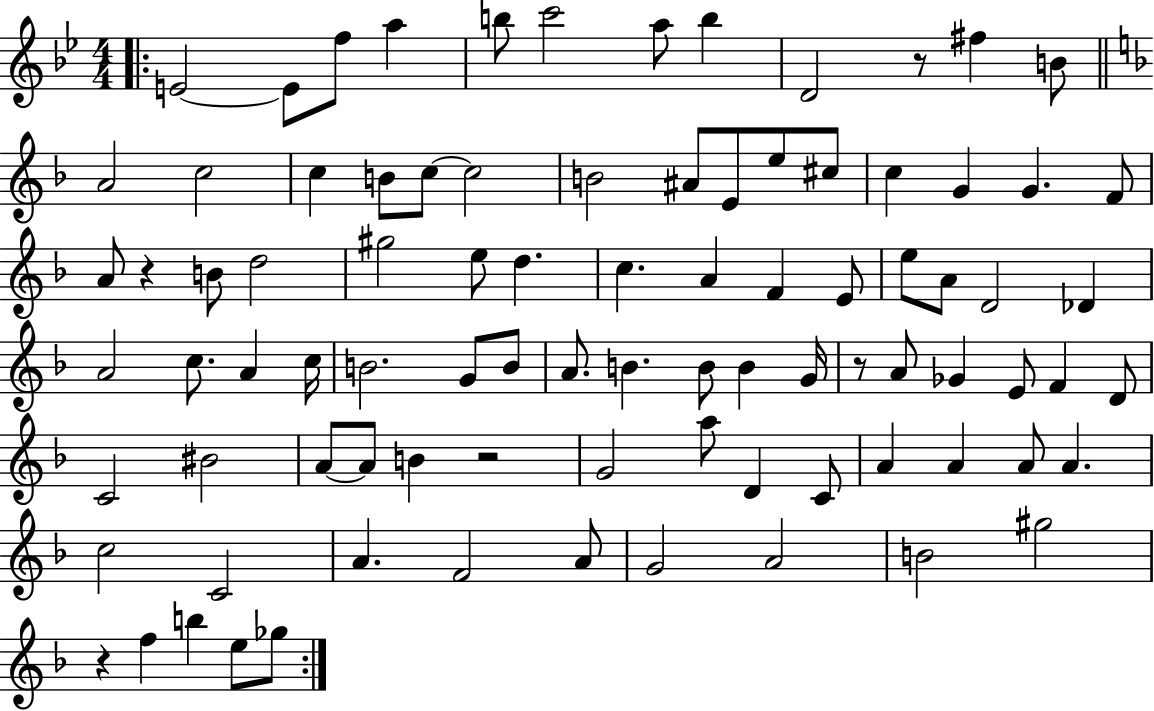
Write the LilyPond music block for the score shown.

{
  \clef treble
  \numericTimeSignature
  \time 4/4
  \key bes \major
  \repeat volta 2 { \bar ".|:" e'2~ e'8 f''8 a''4 | b''8 c'''2 a''8 b''4 | d'2 r8 fis''4 b'8 | \bar "||" \break \key f \major a'2 c''2 | c''4 b'8 c''8~ c''2 | b'2 ais'8 e'8 e''8 cis''8 | c''4 g'4 g'4. f'8 | \break a'8 r4 b'8 d''2 | gis''2 e''8 d''4. | c''4. a'4 f'4 e'8 | e''8 a'8 d'2 des'4 | \break a'2 c''8. a'4 c''16 | b'2. g'8 b'8 | a'8. b'4. b'8 b'4 g'16 | r8 a'8 ges'4 e'8 f'4 d'8 | \break c'2 bis'2 | a'8~ a'8 b'4 r2 | g'2 a''8 d'4 c'8 | a'4 a'4 a'8 a'4. | \break c''2 c'2 | a'4. f'2 a'8 | g'2 a'2 | b'2 gis''2 | \break r4 f''4 b''4 e''8 ges''8 | }
}